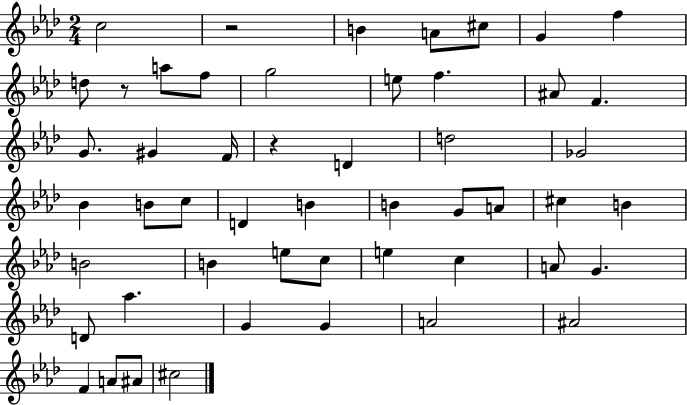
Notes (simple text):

C5/h R/h B4/q A4/e C#5/e G4/q F5/q D5/e R/e A5/e F5/e G5/h E5/e F5/q. A#4/e F4/q. G4/e. G#4/q F4/s R/q D4/q D5/h Gb4/h Bb4/q B4/e C5/e D4/q B4/q B4/q G4/e A4/e C#5/q B4/q B4/h B4/q E5/e C5/e E5/q C5/q A4/e G4/q. D4/e Ab5/q. G4/q G4/q A4/h A#4/h F4/q A4/e A#4/e C#5/h